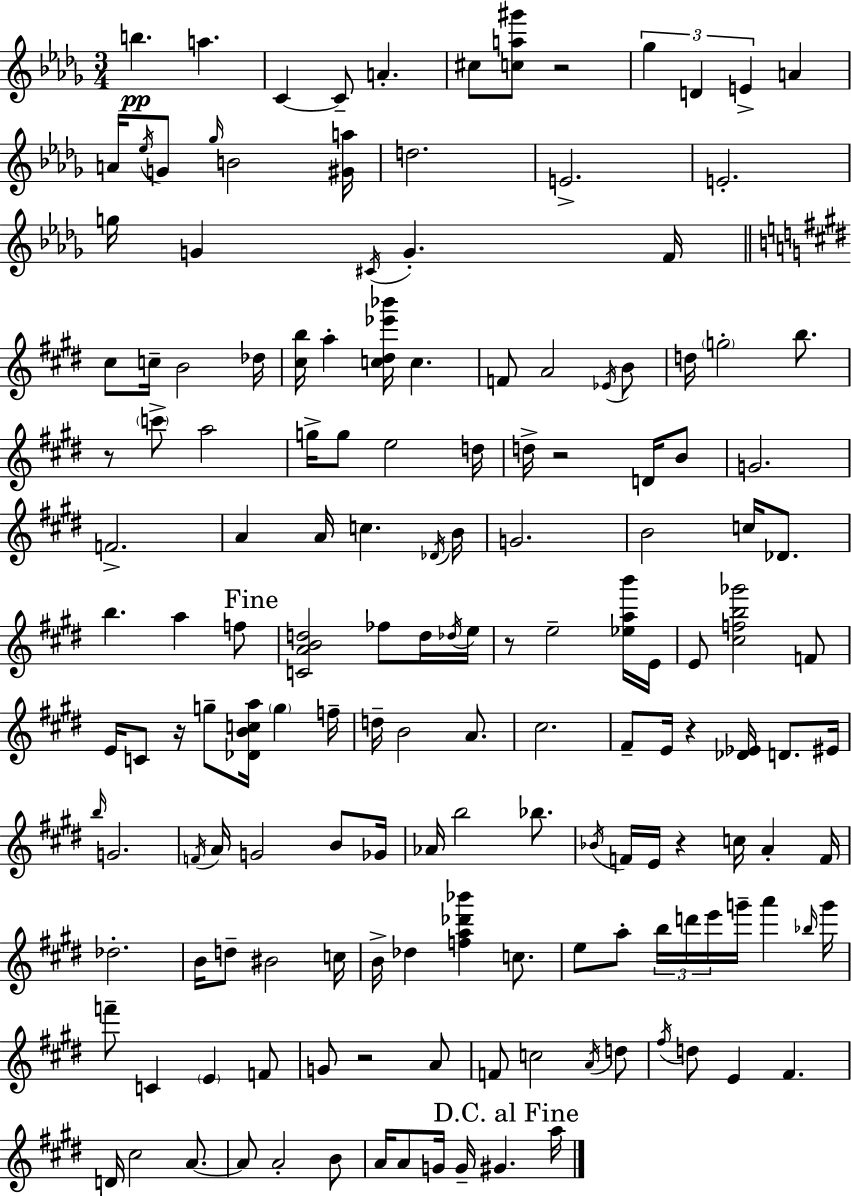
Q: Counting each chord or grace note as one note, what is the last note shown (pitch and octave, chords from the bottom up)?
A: A5